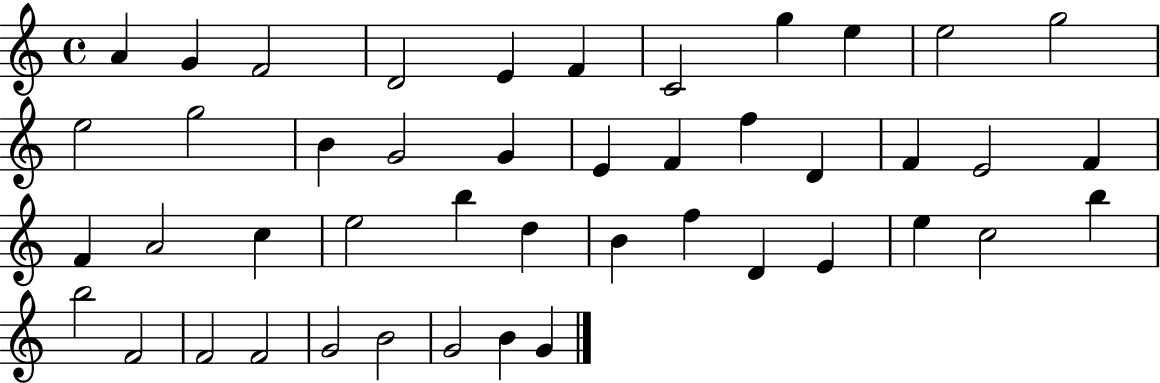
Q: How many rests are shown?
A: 0